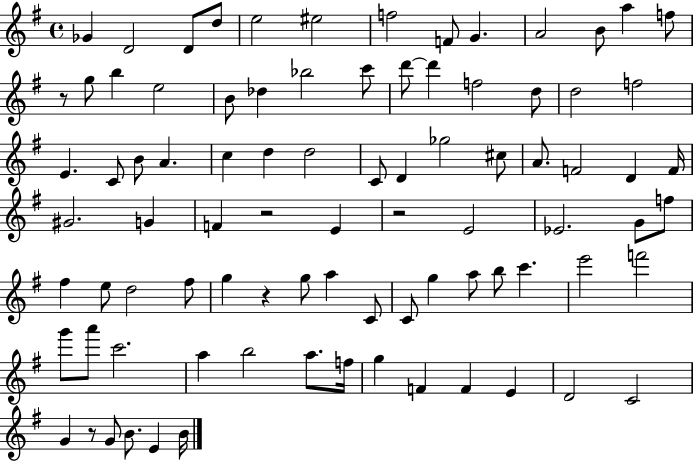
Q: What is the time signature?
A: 4/4